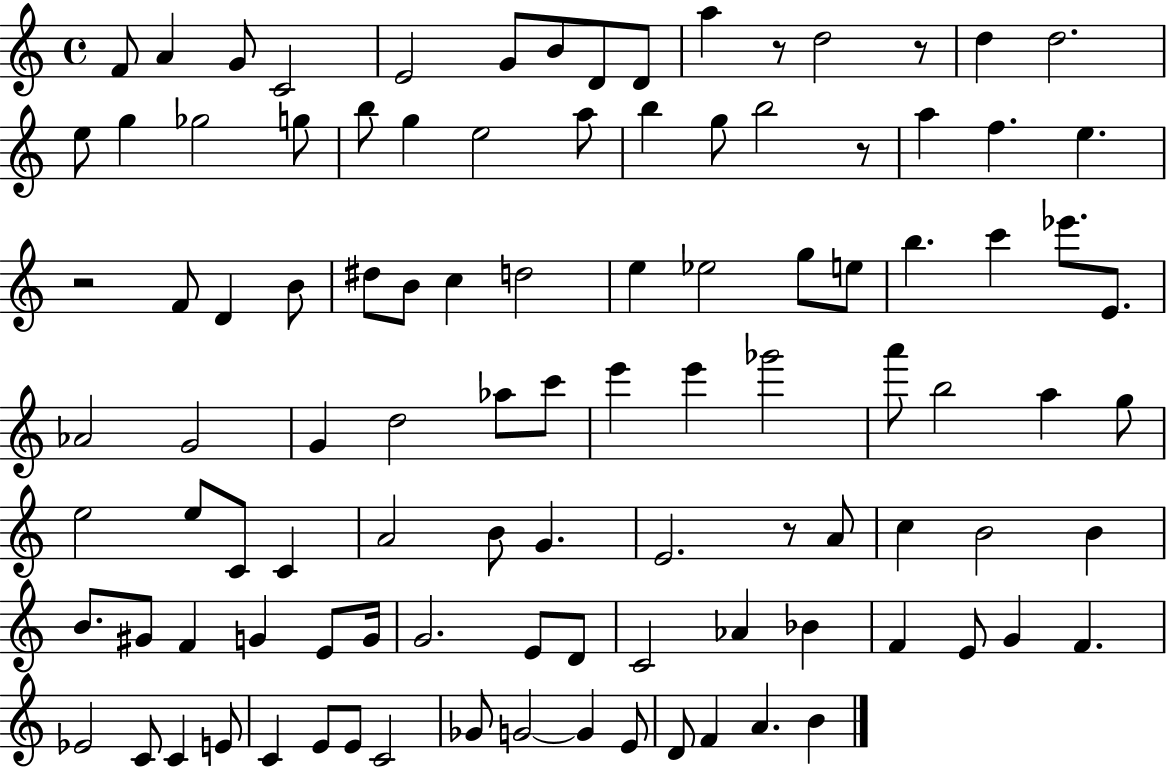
F4/e A4/q G4/e C4/h E4/h G4/e B4/e D4/e D4/e A5/q R/e D5/h R/e D5/q D5/h. E5/e G5/q Gb5/h G5/e B5/e G5/q E5/h A5/e B5/q G5/e B5/h R/e A5/q F5/q. E5/q. R/h F4/e D4/q B4/e D#5/e B4/e C5/q D5/h E5/q Eb5/h G5/e E5/e B5/q. C6/q Eb6/e. E4/e. Ab4/h G4/h G4/q D5/h Ab5/e C6/e E6/q E6/q Gb6/h A6/e B5/h A5/q G5/e E5/h E5/e C4/e C4/q A4/h B4/e G4/q. E4/h. R/e A4/e C5/q B4/h B4/q B4/e. G#4/e F4/q G4/q E4/e G4/s G4/h. E4/e D4/e C4/h Ab4/q Bb4/q F4/q E4/e G4/q F4/q. Eb4/h C4/e C4/q E4/e C4/q E4/e E4/e C4/h Gb4/e G4/h G4/q E4/e D4/e F4/q A4/q. B4/q